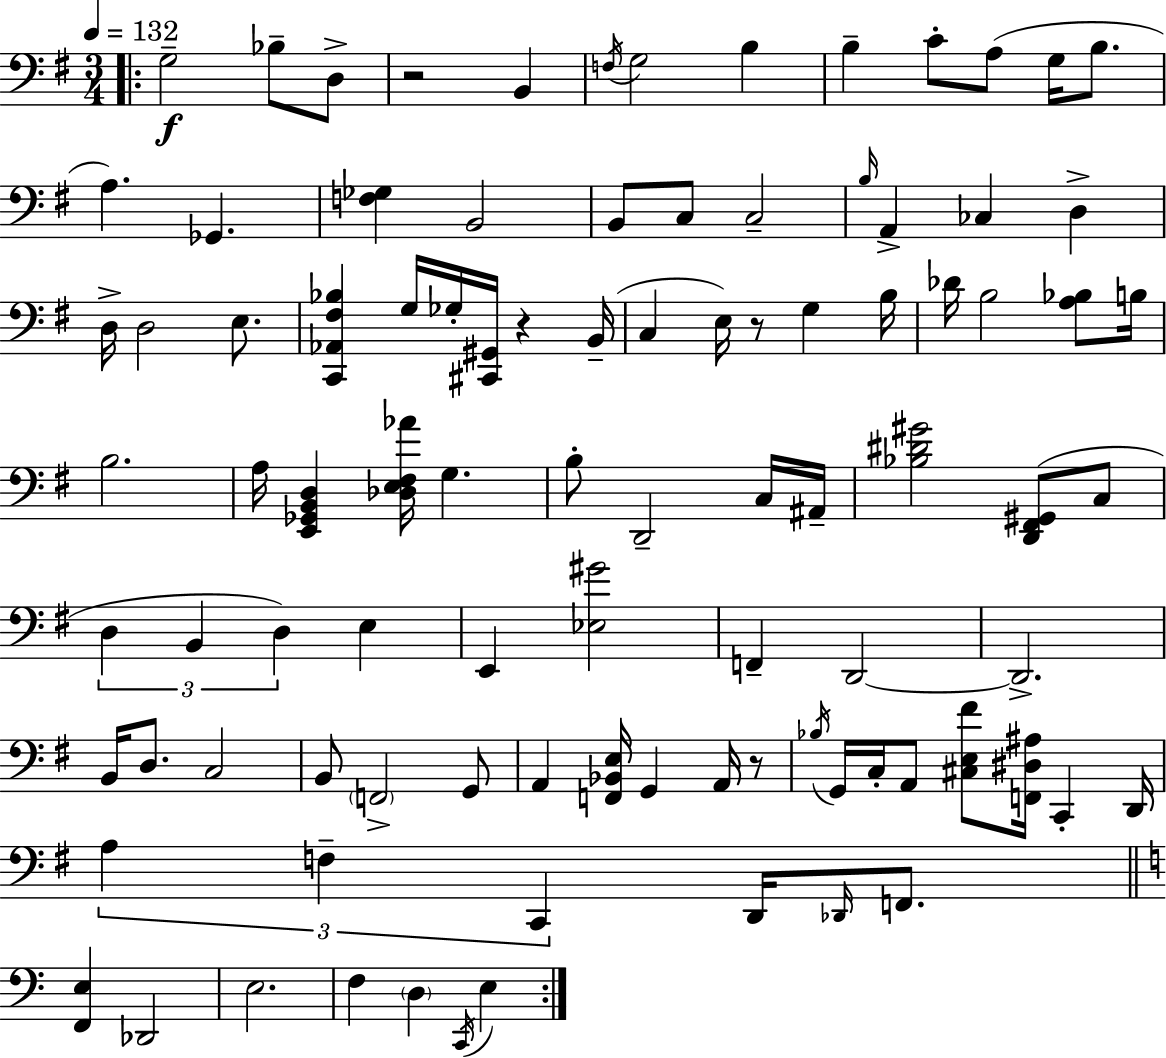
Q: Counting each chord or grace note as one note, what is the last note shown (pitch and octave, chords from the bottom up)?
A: E3